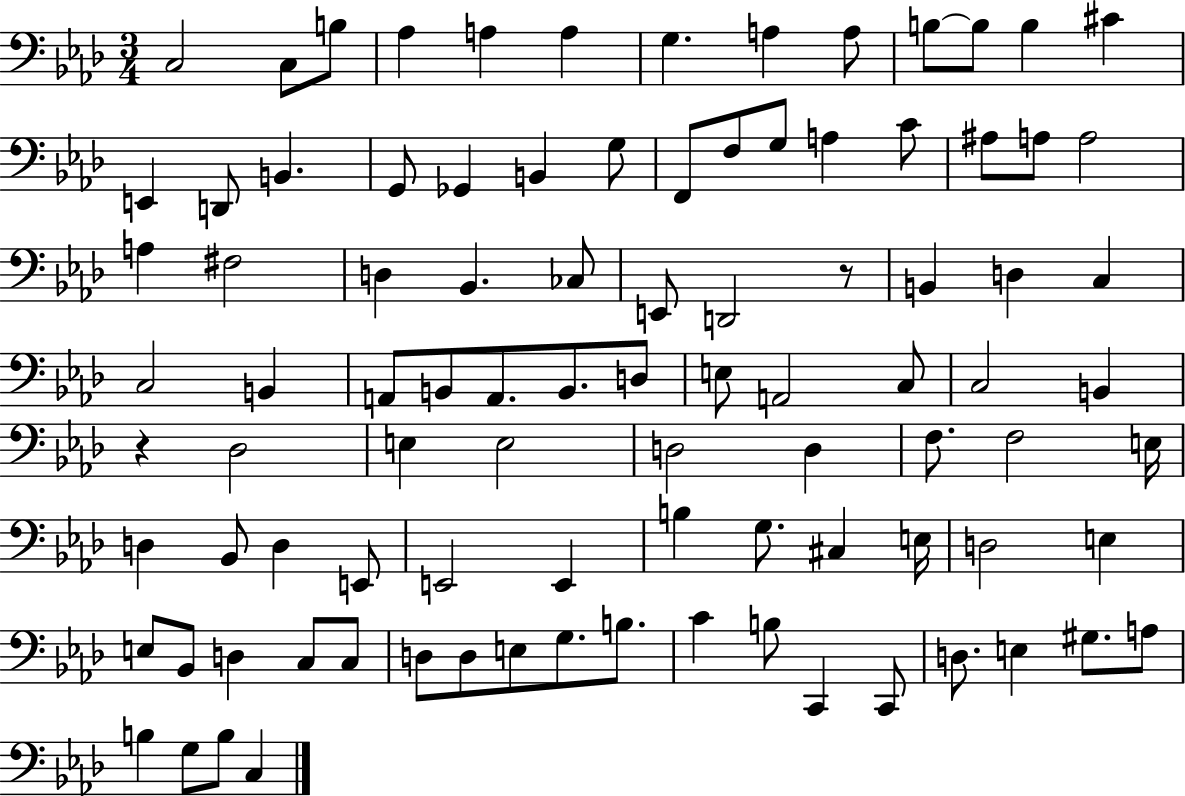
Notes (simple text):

C3/h C3/e B3/e Ab3/q A3/q A3/q G3/q. A3/q A3/e B3/e B3/e B3/q C#4/q E2/q D2/e B2/q. G2/e Gb2/q B2/q G3/e F2/e F3/e G3/e A3/q C4/e A#3/e A3/e A3/h A3/q F#3/h D3/q Bb2/q. Cb3/e E2/e D2/h R/e B2/q D3/q C3/q C3/h B2/q A2/e B2/e A2/e. B2/e. D3/e E3/e A2/h C3/e C3/h B2/q R/q Db3/h E3/q E3/h D3/h D3/q F3/e. F3/h E3/s D3/q Bb2/e D3/q E2/e E2/h E2/q B3/q G3/e. C#3/q E3/s D3/h E3/q E3/e Bb2/e D3/q C3/e C3/e D3/e D3/e E3/e G3/e. B3/e. C4/q B3/e C2/q C2/e D3/e. E3/q G#3/e. A3/e B3/q G3/e B3/e C3/q